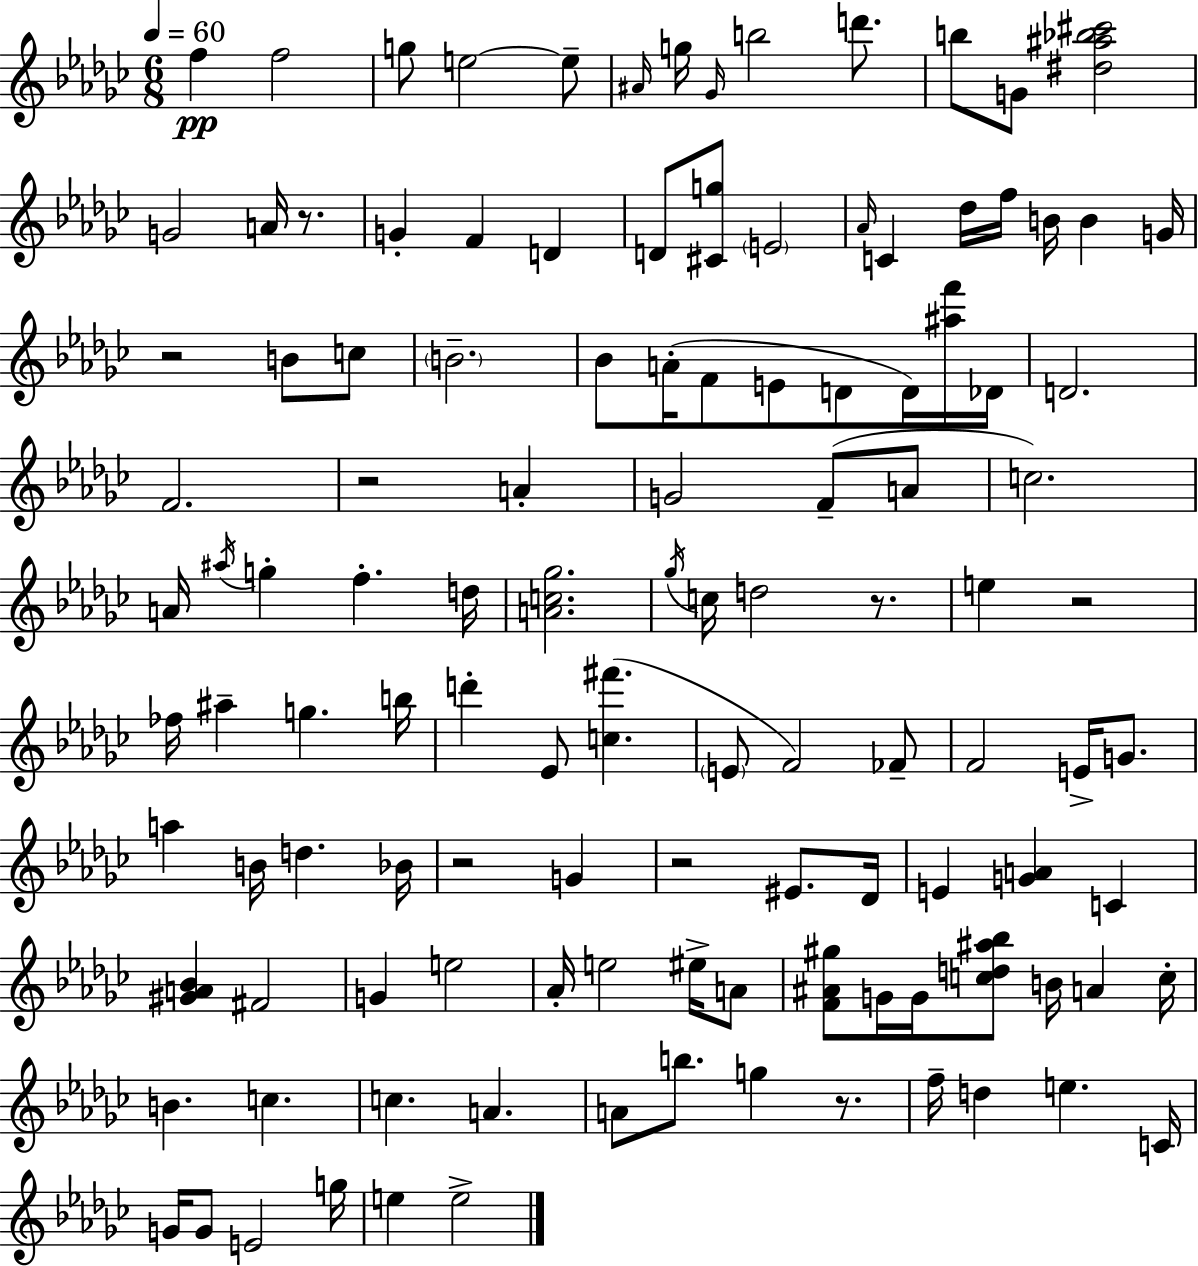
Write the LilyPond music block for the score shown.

{
  \clef treble
  \numericTimeSignature
  \time 6/8
  \key ees \minor
  \tempo 4 = 60
  f''4\pp f''2 | g''8 e''2~ e''8-- | \grace { ais'16 } g''16 \grace { ges'16 } b''2 d'''8. | b''8 g'8 <dis'' ais'' bes'' cis'''>2 | \break g'2 a'16 r8. | g'4-. f'4 d'4 | d'8 <cis' g''>8 \parenthesize e'2 | \grace { aes'16 } c'4 des''16 f''16 b'16 b'4 g'16 | \break r2 b'8 c''8 | \parenthesize b'2.-- | bes'8 a'16-.( f'8 e'8 d'8 d'16) <ais'' f'''>16 des'16 | d'2. | \break f'2. | r2 a'4-. | g'2 f'8--( a'8 | c''2.) | \break a'16 \acciaccatura { ais''16 } g''4-. f''4.-. d''16 | <a' c'' ges''>2. | \acciaccatura { ges''16 } c''16 d''2 r8. | e''4 r2 | \break fes''16 ais''4-- g''4. b''16 | d'''4-. ees'8 <c'' fis'''>4.( | \parenthesize e'8 f'2) fes'8-- | f'2 e'16-> g'8. | \break a''4 b'16 d''4. bes'16 | r2 g'4 | r2 eis'8. des'16 | e'4 <g' a'>4 c'4 | \break <gis' a' bes'>4 fis'2 | g'4 e''2 | aes'16-. e''2 eis''16-> a'8 | <f' ais' gis''>8 g'16 g'16 <c'' d'' ais'' bes''>8 b'16 a'4 c''16-. | \break b'4. c''4. | c''4. a'4. | a'8 b''8. g''4 r8. | f''16-- d''4 e''4. c'16 | \break g'16 g'8 e'2 g''16 | e''4 e''2-> | \bar "|."
}